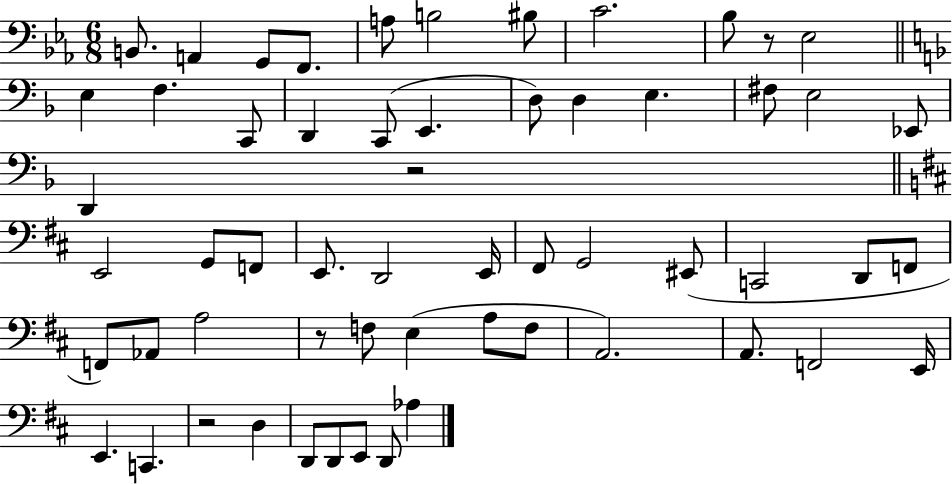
{
  \clef bass
  \numericTimeSignature
  \time 6/8
  \key ees \major
  b,8. a,4 g,8 f,8. | a8 b2 bis8 | c'2. | bes8 r8 ees2 | \break \bar "||" \break \key f \major e4 f4. c,8 | d,4 c,8( e,4. | d8) d4 e4. | fis8 e2 ees,8 | \break d,4 r2 | \bar "||" \break \key b \minor e,2 g,8 f,8 | e,8. d,2 e,16 | fis,8 g,2 eis,8( | c,2 d,8 f,8 | \break f,8) aes,8 a2 | r8 f8 e4( a8 f8 | a,2.) | a,8. f,2 e,16 | \break e,4. c,4. | r2 d4 | d,8 d,8 e,8 d,8 aes4 | \bar "|."
}